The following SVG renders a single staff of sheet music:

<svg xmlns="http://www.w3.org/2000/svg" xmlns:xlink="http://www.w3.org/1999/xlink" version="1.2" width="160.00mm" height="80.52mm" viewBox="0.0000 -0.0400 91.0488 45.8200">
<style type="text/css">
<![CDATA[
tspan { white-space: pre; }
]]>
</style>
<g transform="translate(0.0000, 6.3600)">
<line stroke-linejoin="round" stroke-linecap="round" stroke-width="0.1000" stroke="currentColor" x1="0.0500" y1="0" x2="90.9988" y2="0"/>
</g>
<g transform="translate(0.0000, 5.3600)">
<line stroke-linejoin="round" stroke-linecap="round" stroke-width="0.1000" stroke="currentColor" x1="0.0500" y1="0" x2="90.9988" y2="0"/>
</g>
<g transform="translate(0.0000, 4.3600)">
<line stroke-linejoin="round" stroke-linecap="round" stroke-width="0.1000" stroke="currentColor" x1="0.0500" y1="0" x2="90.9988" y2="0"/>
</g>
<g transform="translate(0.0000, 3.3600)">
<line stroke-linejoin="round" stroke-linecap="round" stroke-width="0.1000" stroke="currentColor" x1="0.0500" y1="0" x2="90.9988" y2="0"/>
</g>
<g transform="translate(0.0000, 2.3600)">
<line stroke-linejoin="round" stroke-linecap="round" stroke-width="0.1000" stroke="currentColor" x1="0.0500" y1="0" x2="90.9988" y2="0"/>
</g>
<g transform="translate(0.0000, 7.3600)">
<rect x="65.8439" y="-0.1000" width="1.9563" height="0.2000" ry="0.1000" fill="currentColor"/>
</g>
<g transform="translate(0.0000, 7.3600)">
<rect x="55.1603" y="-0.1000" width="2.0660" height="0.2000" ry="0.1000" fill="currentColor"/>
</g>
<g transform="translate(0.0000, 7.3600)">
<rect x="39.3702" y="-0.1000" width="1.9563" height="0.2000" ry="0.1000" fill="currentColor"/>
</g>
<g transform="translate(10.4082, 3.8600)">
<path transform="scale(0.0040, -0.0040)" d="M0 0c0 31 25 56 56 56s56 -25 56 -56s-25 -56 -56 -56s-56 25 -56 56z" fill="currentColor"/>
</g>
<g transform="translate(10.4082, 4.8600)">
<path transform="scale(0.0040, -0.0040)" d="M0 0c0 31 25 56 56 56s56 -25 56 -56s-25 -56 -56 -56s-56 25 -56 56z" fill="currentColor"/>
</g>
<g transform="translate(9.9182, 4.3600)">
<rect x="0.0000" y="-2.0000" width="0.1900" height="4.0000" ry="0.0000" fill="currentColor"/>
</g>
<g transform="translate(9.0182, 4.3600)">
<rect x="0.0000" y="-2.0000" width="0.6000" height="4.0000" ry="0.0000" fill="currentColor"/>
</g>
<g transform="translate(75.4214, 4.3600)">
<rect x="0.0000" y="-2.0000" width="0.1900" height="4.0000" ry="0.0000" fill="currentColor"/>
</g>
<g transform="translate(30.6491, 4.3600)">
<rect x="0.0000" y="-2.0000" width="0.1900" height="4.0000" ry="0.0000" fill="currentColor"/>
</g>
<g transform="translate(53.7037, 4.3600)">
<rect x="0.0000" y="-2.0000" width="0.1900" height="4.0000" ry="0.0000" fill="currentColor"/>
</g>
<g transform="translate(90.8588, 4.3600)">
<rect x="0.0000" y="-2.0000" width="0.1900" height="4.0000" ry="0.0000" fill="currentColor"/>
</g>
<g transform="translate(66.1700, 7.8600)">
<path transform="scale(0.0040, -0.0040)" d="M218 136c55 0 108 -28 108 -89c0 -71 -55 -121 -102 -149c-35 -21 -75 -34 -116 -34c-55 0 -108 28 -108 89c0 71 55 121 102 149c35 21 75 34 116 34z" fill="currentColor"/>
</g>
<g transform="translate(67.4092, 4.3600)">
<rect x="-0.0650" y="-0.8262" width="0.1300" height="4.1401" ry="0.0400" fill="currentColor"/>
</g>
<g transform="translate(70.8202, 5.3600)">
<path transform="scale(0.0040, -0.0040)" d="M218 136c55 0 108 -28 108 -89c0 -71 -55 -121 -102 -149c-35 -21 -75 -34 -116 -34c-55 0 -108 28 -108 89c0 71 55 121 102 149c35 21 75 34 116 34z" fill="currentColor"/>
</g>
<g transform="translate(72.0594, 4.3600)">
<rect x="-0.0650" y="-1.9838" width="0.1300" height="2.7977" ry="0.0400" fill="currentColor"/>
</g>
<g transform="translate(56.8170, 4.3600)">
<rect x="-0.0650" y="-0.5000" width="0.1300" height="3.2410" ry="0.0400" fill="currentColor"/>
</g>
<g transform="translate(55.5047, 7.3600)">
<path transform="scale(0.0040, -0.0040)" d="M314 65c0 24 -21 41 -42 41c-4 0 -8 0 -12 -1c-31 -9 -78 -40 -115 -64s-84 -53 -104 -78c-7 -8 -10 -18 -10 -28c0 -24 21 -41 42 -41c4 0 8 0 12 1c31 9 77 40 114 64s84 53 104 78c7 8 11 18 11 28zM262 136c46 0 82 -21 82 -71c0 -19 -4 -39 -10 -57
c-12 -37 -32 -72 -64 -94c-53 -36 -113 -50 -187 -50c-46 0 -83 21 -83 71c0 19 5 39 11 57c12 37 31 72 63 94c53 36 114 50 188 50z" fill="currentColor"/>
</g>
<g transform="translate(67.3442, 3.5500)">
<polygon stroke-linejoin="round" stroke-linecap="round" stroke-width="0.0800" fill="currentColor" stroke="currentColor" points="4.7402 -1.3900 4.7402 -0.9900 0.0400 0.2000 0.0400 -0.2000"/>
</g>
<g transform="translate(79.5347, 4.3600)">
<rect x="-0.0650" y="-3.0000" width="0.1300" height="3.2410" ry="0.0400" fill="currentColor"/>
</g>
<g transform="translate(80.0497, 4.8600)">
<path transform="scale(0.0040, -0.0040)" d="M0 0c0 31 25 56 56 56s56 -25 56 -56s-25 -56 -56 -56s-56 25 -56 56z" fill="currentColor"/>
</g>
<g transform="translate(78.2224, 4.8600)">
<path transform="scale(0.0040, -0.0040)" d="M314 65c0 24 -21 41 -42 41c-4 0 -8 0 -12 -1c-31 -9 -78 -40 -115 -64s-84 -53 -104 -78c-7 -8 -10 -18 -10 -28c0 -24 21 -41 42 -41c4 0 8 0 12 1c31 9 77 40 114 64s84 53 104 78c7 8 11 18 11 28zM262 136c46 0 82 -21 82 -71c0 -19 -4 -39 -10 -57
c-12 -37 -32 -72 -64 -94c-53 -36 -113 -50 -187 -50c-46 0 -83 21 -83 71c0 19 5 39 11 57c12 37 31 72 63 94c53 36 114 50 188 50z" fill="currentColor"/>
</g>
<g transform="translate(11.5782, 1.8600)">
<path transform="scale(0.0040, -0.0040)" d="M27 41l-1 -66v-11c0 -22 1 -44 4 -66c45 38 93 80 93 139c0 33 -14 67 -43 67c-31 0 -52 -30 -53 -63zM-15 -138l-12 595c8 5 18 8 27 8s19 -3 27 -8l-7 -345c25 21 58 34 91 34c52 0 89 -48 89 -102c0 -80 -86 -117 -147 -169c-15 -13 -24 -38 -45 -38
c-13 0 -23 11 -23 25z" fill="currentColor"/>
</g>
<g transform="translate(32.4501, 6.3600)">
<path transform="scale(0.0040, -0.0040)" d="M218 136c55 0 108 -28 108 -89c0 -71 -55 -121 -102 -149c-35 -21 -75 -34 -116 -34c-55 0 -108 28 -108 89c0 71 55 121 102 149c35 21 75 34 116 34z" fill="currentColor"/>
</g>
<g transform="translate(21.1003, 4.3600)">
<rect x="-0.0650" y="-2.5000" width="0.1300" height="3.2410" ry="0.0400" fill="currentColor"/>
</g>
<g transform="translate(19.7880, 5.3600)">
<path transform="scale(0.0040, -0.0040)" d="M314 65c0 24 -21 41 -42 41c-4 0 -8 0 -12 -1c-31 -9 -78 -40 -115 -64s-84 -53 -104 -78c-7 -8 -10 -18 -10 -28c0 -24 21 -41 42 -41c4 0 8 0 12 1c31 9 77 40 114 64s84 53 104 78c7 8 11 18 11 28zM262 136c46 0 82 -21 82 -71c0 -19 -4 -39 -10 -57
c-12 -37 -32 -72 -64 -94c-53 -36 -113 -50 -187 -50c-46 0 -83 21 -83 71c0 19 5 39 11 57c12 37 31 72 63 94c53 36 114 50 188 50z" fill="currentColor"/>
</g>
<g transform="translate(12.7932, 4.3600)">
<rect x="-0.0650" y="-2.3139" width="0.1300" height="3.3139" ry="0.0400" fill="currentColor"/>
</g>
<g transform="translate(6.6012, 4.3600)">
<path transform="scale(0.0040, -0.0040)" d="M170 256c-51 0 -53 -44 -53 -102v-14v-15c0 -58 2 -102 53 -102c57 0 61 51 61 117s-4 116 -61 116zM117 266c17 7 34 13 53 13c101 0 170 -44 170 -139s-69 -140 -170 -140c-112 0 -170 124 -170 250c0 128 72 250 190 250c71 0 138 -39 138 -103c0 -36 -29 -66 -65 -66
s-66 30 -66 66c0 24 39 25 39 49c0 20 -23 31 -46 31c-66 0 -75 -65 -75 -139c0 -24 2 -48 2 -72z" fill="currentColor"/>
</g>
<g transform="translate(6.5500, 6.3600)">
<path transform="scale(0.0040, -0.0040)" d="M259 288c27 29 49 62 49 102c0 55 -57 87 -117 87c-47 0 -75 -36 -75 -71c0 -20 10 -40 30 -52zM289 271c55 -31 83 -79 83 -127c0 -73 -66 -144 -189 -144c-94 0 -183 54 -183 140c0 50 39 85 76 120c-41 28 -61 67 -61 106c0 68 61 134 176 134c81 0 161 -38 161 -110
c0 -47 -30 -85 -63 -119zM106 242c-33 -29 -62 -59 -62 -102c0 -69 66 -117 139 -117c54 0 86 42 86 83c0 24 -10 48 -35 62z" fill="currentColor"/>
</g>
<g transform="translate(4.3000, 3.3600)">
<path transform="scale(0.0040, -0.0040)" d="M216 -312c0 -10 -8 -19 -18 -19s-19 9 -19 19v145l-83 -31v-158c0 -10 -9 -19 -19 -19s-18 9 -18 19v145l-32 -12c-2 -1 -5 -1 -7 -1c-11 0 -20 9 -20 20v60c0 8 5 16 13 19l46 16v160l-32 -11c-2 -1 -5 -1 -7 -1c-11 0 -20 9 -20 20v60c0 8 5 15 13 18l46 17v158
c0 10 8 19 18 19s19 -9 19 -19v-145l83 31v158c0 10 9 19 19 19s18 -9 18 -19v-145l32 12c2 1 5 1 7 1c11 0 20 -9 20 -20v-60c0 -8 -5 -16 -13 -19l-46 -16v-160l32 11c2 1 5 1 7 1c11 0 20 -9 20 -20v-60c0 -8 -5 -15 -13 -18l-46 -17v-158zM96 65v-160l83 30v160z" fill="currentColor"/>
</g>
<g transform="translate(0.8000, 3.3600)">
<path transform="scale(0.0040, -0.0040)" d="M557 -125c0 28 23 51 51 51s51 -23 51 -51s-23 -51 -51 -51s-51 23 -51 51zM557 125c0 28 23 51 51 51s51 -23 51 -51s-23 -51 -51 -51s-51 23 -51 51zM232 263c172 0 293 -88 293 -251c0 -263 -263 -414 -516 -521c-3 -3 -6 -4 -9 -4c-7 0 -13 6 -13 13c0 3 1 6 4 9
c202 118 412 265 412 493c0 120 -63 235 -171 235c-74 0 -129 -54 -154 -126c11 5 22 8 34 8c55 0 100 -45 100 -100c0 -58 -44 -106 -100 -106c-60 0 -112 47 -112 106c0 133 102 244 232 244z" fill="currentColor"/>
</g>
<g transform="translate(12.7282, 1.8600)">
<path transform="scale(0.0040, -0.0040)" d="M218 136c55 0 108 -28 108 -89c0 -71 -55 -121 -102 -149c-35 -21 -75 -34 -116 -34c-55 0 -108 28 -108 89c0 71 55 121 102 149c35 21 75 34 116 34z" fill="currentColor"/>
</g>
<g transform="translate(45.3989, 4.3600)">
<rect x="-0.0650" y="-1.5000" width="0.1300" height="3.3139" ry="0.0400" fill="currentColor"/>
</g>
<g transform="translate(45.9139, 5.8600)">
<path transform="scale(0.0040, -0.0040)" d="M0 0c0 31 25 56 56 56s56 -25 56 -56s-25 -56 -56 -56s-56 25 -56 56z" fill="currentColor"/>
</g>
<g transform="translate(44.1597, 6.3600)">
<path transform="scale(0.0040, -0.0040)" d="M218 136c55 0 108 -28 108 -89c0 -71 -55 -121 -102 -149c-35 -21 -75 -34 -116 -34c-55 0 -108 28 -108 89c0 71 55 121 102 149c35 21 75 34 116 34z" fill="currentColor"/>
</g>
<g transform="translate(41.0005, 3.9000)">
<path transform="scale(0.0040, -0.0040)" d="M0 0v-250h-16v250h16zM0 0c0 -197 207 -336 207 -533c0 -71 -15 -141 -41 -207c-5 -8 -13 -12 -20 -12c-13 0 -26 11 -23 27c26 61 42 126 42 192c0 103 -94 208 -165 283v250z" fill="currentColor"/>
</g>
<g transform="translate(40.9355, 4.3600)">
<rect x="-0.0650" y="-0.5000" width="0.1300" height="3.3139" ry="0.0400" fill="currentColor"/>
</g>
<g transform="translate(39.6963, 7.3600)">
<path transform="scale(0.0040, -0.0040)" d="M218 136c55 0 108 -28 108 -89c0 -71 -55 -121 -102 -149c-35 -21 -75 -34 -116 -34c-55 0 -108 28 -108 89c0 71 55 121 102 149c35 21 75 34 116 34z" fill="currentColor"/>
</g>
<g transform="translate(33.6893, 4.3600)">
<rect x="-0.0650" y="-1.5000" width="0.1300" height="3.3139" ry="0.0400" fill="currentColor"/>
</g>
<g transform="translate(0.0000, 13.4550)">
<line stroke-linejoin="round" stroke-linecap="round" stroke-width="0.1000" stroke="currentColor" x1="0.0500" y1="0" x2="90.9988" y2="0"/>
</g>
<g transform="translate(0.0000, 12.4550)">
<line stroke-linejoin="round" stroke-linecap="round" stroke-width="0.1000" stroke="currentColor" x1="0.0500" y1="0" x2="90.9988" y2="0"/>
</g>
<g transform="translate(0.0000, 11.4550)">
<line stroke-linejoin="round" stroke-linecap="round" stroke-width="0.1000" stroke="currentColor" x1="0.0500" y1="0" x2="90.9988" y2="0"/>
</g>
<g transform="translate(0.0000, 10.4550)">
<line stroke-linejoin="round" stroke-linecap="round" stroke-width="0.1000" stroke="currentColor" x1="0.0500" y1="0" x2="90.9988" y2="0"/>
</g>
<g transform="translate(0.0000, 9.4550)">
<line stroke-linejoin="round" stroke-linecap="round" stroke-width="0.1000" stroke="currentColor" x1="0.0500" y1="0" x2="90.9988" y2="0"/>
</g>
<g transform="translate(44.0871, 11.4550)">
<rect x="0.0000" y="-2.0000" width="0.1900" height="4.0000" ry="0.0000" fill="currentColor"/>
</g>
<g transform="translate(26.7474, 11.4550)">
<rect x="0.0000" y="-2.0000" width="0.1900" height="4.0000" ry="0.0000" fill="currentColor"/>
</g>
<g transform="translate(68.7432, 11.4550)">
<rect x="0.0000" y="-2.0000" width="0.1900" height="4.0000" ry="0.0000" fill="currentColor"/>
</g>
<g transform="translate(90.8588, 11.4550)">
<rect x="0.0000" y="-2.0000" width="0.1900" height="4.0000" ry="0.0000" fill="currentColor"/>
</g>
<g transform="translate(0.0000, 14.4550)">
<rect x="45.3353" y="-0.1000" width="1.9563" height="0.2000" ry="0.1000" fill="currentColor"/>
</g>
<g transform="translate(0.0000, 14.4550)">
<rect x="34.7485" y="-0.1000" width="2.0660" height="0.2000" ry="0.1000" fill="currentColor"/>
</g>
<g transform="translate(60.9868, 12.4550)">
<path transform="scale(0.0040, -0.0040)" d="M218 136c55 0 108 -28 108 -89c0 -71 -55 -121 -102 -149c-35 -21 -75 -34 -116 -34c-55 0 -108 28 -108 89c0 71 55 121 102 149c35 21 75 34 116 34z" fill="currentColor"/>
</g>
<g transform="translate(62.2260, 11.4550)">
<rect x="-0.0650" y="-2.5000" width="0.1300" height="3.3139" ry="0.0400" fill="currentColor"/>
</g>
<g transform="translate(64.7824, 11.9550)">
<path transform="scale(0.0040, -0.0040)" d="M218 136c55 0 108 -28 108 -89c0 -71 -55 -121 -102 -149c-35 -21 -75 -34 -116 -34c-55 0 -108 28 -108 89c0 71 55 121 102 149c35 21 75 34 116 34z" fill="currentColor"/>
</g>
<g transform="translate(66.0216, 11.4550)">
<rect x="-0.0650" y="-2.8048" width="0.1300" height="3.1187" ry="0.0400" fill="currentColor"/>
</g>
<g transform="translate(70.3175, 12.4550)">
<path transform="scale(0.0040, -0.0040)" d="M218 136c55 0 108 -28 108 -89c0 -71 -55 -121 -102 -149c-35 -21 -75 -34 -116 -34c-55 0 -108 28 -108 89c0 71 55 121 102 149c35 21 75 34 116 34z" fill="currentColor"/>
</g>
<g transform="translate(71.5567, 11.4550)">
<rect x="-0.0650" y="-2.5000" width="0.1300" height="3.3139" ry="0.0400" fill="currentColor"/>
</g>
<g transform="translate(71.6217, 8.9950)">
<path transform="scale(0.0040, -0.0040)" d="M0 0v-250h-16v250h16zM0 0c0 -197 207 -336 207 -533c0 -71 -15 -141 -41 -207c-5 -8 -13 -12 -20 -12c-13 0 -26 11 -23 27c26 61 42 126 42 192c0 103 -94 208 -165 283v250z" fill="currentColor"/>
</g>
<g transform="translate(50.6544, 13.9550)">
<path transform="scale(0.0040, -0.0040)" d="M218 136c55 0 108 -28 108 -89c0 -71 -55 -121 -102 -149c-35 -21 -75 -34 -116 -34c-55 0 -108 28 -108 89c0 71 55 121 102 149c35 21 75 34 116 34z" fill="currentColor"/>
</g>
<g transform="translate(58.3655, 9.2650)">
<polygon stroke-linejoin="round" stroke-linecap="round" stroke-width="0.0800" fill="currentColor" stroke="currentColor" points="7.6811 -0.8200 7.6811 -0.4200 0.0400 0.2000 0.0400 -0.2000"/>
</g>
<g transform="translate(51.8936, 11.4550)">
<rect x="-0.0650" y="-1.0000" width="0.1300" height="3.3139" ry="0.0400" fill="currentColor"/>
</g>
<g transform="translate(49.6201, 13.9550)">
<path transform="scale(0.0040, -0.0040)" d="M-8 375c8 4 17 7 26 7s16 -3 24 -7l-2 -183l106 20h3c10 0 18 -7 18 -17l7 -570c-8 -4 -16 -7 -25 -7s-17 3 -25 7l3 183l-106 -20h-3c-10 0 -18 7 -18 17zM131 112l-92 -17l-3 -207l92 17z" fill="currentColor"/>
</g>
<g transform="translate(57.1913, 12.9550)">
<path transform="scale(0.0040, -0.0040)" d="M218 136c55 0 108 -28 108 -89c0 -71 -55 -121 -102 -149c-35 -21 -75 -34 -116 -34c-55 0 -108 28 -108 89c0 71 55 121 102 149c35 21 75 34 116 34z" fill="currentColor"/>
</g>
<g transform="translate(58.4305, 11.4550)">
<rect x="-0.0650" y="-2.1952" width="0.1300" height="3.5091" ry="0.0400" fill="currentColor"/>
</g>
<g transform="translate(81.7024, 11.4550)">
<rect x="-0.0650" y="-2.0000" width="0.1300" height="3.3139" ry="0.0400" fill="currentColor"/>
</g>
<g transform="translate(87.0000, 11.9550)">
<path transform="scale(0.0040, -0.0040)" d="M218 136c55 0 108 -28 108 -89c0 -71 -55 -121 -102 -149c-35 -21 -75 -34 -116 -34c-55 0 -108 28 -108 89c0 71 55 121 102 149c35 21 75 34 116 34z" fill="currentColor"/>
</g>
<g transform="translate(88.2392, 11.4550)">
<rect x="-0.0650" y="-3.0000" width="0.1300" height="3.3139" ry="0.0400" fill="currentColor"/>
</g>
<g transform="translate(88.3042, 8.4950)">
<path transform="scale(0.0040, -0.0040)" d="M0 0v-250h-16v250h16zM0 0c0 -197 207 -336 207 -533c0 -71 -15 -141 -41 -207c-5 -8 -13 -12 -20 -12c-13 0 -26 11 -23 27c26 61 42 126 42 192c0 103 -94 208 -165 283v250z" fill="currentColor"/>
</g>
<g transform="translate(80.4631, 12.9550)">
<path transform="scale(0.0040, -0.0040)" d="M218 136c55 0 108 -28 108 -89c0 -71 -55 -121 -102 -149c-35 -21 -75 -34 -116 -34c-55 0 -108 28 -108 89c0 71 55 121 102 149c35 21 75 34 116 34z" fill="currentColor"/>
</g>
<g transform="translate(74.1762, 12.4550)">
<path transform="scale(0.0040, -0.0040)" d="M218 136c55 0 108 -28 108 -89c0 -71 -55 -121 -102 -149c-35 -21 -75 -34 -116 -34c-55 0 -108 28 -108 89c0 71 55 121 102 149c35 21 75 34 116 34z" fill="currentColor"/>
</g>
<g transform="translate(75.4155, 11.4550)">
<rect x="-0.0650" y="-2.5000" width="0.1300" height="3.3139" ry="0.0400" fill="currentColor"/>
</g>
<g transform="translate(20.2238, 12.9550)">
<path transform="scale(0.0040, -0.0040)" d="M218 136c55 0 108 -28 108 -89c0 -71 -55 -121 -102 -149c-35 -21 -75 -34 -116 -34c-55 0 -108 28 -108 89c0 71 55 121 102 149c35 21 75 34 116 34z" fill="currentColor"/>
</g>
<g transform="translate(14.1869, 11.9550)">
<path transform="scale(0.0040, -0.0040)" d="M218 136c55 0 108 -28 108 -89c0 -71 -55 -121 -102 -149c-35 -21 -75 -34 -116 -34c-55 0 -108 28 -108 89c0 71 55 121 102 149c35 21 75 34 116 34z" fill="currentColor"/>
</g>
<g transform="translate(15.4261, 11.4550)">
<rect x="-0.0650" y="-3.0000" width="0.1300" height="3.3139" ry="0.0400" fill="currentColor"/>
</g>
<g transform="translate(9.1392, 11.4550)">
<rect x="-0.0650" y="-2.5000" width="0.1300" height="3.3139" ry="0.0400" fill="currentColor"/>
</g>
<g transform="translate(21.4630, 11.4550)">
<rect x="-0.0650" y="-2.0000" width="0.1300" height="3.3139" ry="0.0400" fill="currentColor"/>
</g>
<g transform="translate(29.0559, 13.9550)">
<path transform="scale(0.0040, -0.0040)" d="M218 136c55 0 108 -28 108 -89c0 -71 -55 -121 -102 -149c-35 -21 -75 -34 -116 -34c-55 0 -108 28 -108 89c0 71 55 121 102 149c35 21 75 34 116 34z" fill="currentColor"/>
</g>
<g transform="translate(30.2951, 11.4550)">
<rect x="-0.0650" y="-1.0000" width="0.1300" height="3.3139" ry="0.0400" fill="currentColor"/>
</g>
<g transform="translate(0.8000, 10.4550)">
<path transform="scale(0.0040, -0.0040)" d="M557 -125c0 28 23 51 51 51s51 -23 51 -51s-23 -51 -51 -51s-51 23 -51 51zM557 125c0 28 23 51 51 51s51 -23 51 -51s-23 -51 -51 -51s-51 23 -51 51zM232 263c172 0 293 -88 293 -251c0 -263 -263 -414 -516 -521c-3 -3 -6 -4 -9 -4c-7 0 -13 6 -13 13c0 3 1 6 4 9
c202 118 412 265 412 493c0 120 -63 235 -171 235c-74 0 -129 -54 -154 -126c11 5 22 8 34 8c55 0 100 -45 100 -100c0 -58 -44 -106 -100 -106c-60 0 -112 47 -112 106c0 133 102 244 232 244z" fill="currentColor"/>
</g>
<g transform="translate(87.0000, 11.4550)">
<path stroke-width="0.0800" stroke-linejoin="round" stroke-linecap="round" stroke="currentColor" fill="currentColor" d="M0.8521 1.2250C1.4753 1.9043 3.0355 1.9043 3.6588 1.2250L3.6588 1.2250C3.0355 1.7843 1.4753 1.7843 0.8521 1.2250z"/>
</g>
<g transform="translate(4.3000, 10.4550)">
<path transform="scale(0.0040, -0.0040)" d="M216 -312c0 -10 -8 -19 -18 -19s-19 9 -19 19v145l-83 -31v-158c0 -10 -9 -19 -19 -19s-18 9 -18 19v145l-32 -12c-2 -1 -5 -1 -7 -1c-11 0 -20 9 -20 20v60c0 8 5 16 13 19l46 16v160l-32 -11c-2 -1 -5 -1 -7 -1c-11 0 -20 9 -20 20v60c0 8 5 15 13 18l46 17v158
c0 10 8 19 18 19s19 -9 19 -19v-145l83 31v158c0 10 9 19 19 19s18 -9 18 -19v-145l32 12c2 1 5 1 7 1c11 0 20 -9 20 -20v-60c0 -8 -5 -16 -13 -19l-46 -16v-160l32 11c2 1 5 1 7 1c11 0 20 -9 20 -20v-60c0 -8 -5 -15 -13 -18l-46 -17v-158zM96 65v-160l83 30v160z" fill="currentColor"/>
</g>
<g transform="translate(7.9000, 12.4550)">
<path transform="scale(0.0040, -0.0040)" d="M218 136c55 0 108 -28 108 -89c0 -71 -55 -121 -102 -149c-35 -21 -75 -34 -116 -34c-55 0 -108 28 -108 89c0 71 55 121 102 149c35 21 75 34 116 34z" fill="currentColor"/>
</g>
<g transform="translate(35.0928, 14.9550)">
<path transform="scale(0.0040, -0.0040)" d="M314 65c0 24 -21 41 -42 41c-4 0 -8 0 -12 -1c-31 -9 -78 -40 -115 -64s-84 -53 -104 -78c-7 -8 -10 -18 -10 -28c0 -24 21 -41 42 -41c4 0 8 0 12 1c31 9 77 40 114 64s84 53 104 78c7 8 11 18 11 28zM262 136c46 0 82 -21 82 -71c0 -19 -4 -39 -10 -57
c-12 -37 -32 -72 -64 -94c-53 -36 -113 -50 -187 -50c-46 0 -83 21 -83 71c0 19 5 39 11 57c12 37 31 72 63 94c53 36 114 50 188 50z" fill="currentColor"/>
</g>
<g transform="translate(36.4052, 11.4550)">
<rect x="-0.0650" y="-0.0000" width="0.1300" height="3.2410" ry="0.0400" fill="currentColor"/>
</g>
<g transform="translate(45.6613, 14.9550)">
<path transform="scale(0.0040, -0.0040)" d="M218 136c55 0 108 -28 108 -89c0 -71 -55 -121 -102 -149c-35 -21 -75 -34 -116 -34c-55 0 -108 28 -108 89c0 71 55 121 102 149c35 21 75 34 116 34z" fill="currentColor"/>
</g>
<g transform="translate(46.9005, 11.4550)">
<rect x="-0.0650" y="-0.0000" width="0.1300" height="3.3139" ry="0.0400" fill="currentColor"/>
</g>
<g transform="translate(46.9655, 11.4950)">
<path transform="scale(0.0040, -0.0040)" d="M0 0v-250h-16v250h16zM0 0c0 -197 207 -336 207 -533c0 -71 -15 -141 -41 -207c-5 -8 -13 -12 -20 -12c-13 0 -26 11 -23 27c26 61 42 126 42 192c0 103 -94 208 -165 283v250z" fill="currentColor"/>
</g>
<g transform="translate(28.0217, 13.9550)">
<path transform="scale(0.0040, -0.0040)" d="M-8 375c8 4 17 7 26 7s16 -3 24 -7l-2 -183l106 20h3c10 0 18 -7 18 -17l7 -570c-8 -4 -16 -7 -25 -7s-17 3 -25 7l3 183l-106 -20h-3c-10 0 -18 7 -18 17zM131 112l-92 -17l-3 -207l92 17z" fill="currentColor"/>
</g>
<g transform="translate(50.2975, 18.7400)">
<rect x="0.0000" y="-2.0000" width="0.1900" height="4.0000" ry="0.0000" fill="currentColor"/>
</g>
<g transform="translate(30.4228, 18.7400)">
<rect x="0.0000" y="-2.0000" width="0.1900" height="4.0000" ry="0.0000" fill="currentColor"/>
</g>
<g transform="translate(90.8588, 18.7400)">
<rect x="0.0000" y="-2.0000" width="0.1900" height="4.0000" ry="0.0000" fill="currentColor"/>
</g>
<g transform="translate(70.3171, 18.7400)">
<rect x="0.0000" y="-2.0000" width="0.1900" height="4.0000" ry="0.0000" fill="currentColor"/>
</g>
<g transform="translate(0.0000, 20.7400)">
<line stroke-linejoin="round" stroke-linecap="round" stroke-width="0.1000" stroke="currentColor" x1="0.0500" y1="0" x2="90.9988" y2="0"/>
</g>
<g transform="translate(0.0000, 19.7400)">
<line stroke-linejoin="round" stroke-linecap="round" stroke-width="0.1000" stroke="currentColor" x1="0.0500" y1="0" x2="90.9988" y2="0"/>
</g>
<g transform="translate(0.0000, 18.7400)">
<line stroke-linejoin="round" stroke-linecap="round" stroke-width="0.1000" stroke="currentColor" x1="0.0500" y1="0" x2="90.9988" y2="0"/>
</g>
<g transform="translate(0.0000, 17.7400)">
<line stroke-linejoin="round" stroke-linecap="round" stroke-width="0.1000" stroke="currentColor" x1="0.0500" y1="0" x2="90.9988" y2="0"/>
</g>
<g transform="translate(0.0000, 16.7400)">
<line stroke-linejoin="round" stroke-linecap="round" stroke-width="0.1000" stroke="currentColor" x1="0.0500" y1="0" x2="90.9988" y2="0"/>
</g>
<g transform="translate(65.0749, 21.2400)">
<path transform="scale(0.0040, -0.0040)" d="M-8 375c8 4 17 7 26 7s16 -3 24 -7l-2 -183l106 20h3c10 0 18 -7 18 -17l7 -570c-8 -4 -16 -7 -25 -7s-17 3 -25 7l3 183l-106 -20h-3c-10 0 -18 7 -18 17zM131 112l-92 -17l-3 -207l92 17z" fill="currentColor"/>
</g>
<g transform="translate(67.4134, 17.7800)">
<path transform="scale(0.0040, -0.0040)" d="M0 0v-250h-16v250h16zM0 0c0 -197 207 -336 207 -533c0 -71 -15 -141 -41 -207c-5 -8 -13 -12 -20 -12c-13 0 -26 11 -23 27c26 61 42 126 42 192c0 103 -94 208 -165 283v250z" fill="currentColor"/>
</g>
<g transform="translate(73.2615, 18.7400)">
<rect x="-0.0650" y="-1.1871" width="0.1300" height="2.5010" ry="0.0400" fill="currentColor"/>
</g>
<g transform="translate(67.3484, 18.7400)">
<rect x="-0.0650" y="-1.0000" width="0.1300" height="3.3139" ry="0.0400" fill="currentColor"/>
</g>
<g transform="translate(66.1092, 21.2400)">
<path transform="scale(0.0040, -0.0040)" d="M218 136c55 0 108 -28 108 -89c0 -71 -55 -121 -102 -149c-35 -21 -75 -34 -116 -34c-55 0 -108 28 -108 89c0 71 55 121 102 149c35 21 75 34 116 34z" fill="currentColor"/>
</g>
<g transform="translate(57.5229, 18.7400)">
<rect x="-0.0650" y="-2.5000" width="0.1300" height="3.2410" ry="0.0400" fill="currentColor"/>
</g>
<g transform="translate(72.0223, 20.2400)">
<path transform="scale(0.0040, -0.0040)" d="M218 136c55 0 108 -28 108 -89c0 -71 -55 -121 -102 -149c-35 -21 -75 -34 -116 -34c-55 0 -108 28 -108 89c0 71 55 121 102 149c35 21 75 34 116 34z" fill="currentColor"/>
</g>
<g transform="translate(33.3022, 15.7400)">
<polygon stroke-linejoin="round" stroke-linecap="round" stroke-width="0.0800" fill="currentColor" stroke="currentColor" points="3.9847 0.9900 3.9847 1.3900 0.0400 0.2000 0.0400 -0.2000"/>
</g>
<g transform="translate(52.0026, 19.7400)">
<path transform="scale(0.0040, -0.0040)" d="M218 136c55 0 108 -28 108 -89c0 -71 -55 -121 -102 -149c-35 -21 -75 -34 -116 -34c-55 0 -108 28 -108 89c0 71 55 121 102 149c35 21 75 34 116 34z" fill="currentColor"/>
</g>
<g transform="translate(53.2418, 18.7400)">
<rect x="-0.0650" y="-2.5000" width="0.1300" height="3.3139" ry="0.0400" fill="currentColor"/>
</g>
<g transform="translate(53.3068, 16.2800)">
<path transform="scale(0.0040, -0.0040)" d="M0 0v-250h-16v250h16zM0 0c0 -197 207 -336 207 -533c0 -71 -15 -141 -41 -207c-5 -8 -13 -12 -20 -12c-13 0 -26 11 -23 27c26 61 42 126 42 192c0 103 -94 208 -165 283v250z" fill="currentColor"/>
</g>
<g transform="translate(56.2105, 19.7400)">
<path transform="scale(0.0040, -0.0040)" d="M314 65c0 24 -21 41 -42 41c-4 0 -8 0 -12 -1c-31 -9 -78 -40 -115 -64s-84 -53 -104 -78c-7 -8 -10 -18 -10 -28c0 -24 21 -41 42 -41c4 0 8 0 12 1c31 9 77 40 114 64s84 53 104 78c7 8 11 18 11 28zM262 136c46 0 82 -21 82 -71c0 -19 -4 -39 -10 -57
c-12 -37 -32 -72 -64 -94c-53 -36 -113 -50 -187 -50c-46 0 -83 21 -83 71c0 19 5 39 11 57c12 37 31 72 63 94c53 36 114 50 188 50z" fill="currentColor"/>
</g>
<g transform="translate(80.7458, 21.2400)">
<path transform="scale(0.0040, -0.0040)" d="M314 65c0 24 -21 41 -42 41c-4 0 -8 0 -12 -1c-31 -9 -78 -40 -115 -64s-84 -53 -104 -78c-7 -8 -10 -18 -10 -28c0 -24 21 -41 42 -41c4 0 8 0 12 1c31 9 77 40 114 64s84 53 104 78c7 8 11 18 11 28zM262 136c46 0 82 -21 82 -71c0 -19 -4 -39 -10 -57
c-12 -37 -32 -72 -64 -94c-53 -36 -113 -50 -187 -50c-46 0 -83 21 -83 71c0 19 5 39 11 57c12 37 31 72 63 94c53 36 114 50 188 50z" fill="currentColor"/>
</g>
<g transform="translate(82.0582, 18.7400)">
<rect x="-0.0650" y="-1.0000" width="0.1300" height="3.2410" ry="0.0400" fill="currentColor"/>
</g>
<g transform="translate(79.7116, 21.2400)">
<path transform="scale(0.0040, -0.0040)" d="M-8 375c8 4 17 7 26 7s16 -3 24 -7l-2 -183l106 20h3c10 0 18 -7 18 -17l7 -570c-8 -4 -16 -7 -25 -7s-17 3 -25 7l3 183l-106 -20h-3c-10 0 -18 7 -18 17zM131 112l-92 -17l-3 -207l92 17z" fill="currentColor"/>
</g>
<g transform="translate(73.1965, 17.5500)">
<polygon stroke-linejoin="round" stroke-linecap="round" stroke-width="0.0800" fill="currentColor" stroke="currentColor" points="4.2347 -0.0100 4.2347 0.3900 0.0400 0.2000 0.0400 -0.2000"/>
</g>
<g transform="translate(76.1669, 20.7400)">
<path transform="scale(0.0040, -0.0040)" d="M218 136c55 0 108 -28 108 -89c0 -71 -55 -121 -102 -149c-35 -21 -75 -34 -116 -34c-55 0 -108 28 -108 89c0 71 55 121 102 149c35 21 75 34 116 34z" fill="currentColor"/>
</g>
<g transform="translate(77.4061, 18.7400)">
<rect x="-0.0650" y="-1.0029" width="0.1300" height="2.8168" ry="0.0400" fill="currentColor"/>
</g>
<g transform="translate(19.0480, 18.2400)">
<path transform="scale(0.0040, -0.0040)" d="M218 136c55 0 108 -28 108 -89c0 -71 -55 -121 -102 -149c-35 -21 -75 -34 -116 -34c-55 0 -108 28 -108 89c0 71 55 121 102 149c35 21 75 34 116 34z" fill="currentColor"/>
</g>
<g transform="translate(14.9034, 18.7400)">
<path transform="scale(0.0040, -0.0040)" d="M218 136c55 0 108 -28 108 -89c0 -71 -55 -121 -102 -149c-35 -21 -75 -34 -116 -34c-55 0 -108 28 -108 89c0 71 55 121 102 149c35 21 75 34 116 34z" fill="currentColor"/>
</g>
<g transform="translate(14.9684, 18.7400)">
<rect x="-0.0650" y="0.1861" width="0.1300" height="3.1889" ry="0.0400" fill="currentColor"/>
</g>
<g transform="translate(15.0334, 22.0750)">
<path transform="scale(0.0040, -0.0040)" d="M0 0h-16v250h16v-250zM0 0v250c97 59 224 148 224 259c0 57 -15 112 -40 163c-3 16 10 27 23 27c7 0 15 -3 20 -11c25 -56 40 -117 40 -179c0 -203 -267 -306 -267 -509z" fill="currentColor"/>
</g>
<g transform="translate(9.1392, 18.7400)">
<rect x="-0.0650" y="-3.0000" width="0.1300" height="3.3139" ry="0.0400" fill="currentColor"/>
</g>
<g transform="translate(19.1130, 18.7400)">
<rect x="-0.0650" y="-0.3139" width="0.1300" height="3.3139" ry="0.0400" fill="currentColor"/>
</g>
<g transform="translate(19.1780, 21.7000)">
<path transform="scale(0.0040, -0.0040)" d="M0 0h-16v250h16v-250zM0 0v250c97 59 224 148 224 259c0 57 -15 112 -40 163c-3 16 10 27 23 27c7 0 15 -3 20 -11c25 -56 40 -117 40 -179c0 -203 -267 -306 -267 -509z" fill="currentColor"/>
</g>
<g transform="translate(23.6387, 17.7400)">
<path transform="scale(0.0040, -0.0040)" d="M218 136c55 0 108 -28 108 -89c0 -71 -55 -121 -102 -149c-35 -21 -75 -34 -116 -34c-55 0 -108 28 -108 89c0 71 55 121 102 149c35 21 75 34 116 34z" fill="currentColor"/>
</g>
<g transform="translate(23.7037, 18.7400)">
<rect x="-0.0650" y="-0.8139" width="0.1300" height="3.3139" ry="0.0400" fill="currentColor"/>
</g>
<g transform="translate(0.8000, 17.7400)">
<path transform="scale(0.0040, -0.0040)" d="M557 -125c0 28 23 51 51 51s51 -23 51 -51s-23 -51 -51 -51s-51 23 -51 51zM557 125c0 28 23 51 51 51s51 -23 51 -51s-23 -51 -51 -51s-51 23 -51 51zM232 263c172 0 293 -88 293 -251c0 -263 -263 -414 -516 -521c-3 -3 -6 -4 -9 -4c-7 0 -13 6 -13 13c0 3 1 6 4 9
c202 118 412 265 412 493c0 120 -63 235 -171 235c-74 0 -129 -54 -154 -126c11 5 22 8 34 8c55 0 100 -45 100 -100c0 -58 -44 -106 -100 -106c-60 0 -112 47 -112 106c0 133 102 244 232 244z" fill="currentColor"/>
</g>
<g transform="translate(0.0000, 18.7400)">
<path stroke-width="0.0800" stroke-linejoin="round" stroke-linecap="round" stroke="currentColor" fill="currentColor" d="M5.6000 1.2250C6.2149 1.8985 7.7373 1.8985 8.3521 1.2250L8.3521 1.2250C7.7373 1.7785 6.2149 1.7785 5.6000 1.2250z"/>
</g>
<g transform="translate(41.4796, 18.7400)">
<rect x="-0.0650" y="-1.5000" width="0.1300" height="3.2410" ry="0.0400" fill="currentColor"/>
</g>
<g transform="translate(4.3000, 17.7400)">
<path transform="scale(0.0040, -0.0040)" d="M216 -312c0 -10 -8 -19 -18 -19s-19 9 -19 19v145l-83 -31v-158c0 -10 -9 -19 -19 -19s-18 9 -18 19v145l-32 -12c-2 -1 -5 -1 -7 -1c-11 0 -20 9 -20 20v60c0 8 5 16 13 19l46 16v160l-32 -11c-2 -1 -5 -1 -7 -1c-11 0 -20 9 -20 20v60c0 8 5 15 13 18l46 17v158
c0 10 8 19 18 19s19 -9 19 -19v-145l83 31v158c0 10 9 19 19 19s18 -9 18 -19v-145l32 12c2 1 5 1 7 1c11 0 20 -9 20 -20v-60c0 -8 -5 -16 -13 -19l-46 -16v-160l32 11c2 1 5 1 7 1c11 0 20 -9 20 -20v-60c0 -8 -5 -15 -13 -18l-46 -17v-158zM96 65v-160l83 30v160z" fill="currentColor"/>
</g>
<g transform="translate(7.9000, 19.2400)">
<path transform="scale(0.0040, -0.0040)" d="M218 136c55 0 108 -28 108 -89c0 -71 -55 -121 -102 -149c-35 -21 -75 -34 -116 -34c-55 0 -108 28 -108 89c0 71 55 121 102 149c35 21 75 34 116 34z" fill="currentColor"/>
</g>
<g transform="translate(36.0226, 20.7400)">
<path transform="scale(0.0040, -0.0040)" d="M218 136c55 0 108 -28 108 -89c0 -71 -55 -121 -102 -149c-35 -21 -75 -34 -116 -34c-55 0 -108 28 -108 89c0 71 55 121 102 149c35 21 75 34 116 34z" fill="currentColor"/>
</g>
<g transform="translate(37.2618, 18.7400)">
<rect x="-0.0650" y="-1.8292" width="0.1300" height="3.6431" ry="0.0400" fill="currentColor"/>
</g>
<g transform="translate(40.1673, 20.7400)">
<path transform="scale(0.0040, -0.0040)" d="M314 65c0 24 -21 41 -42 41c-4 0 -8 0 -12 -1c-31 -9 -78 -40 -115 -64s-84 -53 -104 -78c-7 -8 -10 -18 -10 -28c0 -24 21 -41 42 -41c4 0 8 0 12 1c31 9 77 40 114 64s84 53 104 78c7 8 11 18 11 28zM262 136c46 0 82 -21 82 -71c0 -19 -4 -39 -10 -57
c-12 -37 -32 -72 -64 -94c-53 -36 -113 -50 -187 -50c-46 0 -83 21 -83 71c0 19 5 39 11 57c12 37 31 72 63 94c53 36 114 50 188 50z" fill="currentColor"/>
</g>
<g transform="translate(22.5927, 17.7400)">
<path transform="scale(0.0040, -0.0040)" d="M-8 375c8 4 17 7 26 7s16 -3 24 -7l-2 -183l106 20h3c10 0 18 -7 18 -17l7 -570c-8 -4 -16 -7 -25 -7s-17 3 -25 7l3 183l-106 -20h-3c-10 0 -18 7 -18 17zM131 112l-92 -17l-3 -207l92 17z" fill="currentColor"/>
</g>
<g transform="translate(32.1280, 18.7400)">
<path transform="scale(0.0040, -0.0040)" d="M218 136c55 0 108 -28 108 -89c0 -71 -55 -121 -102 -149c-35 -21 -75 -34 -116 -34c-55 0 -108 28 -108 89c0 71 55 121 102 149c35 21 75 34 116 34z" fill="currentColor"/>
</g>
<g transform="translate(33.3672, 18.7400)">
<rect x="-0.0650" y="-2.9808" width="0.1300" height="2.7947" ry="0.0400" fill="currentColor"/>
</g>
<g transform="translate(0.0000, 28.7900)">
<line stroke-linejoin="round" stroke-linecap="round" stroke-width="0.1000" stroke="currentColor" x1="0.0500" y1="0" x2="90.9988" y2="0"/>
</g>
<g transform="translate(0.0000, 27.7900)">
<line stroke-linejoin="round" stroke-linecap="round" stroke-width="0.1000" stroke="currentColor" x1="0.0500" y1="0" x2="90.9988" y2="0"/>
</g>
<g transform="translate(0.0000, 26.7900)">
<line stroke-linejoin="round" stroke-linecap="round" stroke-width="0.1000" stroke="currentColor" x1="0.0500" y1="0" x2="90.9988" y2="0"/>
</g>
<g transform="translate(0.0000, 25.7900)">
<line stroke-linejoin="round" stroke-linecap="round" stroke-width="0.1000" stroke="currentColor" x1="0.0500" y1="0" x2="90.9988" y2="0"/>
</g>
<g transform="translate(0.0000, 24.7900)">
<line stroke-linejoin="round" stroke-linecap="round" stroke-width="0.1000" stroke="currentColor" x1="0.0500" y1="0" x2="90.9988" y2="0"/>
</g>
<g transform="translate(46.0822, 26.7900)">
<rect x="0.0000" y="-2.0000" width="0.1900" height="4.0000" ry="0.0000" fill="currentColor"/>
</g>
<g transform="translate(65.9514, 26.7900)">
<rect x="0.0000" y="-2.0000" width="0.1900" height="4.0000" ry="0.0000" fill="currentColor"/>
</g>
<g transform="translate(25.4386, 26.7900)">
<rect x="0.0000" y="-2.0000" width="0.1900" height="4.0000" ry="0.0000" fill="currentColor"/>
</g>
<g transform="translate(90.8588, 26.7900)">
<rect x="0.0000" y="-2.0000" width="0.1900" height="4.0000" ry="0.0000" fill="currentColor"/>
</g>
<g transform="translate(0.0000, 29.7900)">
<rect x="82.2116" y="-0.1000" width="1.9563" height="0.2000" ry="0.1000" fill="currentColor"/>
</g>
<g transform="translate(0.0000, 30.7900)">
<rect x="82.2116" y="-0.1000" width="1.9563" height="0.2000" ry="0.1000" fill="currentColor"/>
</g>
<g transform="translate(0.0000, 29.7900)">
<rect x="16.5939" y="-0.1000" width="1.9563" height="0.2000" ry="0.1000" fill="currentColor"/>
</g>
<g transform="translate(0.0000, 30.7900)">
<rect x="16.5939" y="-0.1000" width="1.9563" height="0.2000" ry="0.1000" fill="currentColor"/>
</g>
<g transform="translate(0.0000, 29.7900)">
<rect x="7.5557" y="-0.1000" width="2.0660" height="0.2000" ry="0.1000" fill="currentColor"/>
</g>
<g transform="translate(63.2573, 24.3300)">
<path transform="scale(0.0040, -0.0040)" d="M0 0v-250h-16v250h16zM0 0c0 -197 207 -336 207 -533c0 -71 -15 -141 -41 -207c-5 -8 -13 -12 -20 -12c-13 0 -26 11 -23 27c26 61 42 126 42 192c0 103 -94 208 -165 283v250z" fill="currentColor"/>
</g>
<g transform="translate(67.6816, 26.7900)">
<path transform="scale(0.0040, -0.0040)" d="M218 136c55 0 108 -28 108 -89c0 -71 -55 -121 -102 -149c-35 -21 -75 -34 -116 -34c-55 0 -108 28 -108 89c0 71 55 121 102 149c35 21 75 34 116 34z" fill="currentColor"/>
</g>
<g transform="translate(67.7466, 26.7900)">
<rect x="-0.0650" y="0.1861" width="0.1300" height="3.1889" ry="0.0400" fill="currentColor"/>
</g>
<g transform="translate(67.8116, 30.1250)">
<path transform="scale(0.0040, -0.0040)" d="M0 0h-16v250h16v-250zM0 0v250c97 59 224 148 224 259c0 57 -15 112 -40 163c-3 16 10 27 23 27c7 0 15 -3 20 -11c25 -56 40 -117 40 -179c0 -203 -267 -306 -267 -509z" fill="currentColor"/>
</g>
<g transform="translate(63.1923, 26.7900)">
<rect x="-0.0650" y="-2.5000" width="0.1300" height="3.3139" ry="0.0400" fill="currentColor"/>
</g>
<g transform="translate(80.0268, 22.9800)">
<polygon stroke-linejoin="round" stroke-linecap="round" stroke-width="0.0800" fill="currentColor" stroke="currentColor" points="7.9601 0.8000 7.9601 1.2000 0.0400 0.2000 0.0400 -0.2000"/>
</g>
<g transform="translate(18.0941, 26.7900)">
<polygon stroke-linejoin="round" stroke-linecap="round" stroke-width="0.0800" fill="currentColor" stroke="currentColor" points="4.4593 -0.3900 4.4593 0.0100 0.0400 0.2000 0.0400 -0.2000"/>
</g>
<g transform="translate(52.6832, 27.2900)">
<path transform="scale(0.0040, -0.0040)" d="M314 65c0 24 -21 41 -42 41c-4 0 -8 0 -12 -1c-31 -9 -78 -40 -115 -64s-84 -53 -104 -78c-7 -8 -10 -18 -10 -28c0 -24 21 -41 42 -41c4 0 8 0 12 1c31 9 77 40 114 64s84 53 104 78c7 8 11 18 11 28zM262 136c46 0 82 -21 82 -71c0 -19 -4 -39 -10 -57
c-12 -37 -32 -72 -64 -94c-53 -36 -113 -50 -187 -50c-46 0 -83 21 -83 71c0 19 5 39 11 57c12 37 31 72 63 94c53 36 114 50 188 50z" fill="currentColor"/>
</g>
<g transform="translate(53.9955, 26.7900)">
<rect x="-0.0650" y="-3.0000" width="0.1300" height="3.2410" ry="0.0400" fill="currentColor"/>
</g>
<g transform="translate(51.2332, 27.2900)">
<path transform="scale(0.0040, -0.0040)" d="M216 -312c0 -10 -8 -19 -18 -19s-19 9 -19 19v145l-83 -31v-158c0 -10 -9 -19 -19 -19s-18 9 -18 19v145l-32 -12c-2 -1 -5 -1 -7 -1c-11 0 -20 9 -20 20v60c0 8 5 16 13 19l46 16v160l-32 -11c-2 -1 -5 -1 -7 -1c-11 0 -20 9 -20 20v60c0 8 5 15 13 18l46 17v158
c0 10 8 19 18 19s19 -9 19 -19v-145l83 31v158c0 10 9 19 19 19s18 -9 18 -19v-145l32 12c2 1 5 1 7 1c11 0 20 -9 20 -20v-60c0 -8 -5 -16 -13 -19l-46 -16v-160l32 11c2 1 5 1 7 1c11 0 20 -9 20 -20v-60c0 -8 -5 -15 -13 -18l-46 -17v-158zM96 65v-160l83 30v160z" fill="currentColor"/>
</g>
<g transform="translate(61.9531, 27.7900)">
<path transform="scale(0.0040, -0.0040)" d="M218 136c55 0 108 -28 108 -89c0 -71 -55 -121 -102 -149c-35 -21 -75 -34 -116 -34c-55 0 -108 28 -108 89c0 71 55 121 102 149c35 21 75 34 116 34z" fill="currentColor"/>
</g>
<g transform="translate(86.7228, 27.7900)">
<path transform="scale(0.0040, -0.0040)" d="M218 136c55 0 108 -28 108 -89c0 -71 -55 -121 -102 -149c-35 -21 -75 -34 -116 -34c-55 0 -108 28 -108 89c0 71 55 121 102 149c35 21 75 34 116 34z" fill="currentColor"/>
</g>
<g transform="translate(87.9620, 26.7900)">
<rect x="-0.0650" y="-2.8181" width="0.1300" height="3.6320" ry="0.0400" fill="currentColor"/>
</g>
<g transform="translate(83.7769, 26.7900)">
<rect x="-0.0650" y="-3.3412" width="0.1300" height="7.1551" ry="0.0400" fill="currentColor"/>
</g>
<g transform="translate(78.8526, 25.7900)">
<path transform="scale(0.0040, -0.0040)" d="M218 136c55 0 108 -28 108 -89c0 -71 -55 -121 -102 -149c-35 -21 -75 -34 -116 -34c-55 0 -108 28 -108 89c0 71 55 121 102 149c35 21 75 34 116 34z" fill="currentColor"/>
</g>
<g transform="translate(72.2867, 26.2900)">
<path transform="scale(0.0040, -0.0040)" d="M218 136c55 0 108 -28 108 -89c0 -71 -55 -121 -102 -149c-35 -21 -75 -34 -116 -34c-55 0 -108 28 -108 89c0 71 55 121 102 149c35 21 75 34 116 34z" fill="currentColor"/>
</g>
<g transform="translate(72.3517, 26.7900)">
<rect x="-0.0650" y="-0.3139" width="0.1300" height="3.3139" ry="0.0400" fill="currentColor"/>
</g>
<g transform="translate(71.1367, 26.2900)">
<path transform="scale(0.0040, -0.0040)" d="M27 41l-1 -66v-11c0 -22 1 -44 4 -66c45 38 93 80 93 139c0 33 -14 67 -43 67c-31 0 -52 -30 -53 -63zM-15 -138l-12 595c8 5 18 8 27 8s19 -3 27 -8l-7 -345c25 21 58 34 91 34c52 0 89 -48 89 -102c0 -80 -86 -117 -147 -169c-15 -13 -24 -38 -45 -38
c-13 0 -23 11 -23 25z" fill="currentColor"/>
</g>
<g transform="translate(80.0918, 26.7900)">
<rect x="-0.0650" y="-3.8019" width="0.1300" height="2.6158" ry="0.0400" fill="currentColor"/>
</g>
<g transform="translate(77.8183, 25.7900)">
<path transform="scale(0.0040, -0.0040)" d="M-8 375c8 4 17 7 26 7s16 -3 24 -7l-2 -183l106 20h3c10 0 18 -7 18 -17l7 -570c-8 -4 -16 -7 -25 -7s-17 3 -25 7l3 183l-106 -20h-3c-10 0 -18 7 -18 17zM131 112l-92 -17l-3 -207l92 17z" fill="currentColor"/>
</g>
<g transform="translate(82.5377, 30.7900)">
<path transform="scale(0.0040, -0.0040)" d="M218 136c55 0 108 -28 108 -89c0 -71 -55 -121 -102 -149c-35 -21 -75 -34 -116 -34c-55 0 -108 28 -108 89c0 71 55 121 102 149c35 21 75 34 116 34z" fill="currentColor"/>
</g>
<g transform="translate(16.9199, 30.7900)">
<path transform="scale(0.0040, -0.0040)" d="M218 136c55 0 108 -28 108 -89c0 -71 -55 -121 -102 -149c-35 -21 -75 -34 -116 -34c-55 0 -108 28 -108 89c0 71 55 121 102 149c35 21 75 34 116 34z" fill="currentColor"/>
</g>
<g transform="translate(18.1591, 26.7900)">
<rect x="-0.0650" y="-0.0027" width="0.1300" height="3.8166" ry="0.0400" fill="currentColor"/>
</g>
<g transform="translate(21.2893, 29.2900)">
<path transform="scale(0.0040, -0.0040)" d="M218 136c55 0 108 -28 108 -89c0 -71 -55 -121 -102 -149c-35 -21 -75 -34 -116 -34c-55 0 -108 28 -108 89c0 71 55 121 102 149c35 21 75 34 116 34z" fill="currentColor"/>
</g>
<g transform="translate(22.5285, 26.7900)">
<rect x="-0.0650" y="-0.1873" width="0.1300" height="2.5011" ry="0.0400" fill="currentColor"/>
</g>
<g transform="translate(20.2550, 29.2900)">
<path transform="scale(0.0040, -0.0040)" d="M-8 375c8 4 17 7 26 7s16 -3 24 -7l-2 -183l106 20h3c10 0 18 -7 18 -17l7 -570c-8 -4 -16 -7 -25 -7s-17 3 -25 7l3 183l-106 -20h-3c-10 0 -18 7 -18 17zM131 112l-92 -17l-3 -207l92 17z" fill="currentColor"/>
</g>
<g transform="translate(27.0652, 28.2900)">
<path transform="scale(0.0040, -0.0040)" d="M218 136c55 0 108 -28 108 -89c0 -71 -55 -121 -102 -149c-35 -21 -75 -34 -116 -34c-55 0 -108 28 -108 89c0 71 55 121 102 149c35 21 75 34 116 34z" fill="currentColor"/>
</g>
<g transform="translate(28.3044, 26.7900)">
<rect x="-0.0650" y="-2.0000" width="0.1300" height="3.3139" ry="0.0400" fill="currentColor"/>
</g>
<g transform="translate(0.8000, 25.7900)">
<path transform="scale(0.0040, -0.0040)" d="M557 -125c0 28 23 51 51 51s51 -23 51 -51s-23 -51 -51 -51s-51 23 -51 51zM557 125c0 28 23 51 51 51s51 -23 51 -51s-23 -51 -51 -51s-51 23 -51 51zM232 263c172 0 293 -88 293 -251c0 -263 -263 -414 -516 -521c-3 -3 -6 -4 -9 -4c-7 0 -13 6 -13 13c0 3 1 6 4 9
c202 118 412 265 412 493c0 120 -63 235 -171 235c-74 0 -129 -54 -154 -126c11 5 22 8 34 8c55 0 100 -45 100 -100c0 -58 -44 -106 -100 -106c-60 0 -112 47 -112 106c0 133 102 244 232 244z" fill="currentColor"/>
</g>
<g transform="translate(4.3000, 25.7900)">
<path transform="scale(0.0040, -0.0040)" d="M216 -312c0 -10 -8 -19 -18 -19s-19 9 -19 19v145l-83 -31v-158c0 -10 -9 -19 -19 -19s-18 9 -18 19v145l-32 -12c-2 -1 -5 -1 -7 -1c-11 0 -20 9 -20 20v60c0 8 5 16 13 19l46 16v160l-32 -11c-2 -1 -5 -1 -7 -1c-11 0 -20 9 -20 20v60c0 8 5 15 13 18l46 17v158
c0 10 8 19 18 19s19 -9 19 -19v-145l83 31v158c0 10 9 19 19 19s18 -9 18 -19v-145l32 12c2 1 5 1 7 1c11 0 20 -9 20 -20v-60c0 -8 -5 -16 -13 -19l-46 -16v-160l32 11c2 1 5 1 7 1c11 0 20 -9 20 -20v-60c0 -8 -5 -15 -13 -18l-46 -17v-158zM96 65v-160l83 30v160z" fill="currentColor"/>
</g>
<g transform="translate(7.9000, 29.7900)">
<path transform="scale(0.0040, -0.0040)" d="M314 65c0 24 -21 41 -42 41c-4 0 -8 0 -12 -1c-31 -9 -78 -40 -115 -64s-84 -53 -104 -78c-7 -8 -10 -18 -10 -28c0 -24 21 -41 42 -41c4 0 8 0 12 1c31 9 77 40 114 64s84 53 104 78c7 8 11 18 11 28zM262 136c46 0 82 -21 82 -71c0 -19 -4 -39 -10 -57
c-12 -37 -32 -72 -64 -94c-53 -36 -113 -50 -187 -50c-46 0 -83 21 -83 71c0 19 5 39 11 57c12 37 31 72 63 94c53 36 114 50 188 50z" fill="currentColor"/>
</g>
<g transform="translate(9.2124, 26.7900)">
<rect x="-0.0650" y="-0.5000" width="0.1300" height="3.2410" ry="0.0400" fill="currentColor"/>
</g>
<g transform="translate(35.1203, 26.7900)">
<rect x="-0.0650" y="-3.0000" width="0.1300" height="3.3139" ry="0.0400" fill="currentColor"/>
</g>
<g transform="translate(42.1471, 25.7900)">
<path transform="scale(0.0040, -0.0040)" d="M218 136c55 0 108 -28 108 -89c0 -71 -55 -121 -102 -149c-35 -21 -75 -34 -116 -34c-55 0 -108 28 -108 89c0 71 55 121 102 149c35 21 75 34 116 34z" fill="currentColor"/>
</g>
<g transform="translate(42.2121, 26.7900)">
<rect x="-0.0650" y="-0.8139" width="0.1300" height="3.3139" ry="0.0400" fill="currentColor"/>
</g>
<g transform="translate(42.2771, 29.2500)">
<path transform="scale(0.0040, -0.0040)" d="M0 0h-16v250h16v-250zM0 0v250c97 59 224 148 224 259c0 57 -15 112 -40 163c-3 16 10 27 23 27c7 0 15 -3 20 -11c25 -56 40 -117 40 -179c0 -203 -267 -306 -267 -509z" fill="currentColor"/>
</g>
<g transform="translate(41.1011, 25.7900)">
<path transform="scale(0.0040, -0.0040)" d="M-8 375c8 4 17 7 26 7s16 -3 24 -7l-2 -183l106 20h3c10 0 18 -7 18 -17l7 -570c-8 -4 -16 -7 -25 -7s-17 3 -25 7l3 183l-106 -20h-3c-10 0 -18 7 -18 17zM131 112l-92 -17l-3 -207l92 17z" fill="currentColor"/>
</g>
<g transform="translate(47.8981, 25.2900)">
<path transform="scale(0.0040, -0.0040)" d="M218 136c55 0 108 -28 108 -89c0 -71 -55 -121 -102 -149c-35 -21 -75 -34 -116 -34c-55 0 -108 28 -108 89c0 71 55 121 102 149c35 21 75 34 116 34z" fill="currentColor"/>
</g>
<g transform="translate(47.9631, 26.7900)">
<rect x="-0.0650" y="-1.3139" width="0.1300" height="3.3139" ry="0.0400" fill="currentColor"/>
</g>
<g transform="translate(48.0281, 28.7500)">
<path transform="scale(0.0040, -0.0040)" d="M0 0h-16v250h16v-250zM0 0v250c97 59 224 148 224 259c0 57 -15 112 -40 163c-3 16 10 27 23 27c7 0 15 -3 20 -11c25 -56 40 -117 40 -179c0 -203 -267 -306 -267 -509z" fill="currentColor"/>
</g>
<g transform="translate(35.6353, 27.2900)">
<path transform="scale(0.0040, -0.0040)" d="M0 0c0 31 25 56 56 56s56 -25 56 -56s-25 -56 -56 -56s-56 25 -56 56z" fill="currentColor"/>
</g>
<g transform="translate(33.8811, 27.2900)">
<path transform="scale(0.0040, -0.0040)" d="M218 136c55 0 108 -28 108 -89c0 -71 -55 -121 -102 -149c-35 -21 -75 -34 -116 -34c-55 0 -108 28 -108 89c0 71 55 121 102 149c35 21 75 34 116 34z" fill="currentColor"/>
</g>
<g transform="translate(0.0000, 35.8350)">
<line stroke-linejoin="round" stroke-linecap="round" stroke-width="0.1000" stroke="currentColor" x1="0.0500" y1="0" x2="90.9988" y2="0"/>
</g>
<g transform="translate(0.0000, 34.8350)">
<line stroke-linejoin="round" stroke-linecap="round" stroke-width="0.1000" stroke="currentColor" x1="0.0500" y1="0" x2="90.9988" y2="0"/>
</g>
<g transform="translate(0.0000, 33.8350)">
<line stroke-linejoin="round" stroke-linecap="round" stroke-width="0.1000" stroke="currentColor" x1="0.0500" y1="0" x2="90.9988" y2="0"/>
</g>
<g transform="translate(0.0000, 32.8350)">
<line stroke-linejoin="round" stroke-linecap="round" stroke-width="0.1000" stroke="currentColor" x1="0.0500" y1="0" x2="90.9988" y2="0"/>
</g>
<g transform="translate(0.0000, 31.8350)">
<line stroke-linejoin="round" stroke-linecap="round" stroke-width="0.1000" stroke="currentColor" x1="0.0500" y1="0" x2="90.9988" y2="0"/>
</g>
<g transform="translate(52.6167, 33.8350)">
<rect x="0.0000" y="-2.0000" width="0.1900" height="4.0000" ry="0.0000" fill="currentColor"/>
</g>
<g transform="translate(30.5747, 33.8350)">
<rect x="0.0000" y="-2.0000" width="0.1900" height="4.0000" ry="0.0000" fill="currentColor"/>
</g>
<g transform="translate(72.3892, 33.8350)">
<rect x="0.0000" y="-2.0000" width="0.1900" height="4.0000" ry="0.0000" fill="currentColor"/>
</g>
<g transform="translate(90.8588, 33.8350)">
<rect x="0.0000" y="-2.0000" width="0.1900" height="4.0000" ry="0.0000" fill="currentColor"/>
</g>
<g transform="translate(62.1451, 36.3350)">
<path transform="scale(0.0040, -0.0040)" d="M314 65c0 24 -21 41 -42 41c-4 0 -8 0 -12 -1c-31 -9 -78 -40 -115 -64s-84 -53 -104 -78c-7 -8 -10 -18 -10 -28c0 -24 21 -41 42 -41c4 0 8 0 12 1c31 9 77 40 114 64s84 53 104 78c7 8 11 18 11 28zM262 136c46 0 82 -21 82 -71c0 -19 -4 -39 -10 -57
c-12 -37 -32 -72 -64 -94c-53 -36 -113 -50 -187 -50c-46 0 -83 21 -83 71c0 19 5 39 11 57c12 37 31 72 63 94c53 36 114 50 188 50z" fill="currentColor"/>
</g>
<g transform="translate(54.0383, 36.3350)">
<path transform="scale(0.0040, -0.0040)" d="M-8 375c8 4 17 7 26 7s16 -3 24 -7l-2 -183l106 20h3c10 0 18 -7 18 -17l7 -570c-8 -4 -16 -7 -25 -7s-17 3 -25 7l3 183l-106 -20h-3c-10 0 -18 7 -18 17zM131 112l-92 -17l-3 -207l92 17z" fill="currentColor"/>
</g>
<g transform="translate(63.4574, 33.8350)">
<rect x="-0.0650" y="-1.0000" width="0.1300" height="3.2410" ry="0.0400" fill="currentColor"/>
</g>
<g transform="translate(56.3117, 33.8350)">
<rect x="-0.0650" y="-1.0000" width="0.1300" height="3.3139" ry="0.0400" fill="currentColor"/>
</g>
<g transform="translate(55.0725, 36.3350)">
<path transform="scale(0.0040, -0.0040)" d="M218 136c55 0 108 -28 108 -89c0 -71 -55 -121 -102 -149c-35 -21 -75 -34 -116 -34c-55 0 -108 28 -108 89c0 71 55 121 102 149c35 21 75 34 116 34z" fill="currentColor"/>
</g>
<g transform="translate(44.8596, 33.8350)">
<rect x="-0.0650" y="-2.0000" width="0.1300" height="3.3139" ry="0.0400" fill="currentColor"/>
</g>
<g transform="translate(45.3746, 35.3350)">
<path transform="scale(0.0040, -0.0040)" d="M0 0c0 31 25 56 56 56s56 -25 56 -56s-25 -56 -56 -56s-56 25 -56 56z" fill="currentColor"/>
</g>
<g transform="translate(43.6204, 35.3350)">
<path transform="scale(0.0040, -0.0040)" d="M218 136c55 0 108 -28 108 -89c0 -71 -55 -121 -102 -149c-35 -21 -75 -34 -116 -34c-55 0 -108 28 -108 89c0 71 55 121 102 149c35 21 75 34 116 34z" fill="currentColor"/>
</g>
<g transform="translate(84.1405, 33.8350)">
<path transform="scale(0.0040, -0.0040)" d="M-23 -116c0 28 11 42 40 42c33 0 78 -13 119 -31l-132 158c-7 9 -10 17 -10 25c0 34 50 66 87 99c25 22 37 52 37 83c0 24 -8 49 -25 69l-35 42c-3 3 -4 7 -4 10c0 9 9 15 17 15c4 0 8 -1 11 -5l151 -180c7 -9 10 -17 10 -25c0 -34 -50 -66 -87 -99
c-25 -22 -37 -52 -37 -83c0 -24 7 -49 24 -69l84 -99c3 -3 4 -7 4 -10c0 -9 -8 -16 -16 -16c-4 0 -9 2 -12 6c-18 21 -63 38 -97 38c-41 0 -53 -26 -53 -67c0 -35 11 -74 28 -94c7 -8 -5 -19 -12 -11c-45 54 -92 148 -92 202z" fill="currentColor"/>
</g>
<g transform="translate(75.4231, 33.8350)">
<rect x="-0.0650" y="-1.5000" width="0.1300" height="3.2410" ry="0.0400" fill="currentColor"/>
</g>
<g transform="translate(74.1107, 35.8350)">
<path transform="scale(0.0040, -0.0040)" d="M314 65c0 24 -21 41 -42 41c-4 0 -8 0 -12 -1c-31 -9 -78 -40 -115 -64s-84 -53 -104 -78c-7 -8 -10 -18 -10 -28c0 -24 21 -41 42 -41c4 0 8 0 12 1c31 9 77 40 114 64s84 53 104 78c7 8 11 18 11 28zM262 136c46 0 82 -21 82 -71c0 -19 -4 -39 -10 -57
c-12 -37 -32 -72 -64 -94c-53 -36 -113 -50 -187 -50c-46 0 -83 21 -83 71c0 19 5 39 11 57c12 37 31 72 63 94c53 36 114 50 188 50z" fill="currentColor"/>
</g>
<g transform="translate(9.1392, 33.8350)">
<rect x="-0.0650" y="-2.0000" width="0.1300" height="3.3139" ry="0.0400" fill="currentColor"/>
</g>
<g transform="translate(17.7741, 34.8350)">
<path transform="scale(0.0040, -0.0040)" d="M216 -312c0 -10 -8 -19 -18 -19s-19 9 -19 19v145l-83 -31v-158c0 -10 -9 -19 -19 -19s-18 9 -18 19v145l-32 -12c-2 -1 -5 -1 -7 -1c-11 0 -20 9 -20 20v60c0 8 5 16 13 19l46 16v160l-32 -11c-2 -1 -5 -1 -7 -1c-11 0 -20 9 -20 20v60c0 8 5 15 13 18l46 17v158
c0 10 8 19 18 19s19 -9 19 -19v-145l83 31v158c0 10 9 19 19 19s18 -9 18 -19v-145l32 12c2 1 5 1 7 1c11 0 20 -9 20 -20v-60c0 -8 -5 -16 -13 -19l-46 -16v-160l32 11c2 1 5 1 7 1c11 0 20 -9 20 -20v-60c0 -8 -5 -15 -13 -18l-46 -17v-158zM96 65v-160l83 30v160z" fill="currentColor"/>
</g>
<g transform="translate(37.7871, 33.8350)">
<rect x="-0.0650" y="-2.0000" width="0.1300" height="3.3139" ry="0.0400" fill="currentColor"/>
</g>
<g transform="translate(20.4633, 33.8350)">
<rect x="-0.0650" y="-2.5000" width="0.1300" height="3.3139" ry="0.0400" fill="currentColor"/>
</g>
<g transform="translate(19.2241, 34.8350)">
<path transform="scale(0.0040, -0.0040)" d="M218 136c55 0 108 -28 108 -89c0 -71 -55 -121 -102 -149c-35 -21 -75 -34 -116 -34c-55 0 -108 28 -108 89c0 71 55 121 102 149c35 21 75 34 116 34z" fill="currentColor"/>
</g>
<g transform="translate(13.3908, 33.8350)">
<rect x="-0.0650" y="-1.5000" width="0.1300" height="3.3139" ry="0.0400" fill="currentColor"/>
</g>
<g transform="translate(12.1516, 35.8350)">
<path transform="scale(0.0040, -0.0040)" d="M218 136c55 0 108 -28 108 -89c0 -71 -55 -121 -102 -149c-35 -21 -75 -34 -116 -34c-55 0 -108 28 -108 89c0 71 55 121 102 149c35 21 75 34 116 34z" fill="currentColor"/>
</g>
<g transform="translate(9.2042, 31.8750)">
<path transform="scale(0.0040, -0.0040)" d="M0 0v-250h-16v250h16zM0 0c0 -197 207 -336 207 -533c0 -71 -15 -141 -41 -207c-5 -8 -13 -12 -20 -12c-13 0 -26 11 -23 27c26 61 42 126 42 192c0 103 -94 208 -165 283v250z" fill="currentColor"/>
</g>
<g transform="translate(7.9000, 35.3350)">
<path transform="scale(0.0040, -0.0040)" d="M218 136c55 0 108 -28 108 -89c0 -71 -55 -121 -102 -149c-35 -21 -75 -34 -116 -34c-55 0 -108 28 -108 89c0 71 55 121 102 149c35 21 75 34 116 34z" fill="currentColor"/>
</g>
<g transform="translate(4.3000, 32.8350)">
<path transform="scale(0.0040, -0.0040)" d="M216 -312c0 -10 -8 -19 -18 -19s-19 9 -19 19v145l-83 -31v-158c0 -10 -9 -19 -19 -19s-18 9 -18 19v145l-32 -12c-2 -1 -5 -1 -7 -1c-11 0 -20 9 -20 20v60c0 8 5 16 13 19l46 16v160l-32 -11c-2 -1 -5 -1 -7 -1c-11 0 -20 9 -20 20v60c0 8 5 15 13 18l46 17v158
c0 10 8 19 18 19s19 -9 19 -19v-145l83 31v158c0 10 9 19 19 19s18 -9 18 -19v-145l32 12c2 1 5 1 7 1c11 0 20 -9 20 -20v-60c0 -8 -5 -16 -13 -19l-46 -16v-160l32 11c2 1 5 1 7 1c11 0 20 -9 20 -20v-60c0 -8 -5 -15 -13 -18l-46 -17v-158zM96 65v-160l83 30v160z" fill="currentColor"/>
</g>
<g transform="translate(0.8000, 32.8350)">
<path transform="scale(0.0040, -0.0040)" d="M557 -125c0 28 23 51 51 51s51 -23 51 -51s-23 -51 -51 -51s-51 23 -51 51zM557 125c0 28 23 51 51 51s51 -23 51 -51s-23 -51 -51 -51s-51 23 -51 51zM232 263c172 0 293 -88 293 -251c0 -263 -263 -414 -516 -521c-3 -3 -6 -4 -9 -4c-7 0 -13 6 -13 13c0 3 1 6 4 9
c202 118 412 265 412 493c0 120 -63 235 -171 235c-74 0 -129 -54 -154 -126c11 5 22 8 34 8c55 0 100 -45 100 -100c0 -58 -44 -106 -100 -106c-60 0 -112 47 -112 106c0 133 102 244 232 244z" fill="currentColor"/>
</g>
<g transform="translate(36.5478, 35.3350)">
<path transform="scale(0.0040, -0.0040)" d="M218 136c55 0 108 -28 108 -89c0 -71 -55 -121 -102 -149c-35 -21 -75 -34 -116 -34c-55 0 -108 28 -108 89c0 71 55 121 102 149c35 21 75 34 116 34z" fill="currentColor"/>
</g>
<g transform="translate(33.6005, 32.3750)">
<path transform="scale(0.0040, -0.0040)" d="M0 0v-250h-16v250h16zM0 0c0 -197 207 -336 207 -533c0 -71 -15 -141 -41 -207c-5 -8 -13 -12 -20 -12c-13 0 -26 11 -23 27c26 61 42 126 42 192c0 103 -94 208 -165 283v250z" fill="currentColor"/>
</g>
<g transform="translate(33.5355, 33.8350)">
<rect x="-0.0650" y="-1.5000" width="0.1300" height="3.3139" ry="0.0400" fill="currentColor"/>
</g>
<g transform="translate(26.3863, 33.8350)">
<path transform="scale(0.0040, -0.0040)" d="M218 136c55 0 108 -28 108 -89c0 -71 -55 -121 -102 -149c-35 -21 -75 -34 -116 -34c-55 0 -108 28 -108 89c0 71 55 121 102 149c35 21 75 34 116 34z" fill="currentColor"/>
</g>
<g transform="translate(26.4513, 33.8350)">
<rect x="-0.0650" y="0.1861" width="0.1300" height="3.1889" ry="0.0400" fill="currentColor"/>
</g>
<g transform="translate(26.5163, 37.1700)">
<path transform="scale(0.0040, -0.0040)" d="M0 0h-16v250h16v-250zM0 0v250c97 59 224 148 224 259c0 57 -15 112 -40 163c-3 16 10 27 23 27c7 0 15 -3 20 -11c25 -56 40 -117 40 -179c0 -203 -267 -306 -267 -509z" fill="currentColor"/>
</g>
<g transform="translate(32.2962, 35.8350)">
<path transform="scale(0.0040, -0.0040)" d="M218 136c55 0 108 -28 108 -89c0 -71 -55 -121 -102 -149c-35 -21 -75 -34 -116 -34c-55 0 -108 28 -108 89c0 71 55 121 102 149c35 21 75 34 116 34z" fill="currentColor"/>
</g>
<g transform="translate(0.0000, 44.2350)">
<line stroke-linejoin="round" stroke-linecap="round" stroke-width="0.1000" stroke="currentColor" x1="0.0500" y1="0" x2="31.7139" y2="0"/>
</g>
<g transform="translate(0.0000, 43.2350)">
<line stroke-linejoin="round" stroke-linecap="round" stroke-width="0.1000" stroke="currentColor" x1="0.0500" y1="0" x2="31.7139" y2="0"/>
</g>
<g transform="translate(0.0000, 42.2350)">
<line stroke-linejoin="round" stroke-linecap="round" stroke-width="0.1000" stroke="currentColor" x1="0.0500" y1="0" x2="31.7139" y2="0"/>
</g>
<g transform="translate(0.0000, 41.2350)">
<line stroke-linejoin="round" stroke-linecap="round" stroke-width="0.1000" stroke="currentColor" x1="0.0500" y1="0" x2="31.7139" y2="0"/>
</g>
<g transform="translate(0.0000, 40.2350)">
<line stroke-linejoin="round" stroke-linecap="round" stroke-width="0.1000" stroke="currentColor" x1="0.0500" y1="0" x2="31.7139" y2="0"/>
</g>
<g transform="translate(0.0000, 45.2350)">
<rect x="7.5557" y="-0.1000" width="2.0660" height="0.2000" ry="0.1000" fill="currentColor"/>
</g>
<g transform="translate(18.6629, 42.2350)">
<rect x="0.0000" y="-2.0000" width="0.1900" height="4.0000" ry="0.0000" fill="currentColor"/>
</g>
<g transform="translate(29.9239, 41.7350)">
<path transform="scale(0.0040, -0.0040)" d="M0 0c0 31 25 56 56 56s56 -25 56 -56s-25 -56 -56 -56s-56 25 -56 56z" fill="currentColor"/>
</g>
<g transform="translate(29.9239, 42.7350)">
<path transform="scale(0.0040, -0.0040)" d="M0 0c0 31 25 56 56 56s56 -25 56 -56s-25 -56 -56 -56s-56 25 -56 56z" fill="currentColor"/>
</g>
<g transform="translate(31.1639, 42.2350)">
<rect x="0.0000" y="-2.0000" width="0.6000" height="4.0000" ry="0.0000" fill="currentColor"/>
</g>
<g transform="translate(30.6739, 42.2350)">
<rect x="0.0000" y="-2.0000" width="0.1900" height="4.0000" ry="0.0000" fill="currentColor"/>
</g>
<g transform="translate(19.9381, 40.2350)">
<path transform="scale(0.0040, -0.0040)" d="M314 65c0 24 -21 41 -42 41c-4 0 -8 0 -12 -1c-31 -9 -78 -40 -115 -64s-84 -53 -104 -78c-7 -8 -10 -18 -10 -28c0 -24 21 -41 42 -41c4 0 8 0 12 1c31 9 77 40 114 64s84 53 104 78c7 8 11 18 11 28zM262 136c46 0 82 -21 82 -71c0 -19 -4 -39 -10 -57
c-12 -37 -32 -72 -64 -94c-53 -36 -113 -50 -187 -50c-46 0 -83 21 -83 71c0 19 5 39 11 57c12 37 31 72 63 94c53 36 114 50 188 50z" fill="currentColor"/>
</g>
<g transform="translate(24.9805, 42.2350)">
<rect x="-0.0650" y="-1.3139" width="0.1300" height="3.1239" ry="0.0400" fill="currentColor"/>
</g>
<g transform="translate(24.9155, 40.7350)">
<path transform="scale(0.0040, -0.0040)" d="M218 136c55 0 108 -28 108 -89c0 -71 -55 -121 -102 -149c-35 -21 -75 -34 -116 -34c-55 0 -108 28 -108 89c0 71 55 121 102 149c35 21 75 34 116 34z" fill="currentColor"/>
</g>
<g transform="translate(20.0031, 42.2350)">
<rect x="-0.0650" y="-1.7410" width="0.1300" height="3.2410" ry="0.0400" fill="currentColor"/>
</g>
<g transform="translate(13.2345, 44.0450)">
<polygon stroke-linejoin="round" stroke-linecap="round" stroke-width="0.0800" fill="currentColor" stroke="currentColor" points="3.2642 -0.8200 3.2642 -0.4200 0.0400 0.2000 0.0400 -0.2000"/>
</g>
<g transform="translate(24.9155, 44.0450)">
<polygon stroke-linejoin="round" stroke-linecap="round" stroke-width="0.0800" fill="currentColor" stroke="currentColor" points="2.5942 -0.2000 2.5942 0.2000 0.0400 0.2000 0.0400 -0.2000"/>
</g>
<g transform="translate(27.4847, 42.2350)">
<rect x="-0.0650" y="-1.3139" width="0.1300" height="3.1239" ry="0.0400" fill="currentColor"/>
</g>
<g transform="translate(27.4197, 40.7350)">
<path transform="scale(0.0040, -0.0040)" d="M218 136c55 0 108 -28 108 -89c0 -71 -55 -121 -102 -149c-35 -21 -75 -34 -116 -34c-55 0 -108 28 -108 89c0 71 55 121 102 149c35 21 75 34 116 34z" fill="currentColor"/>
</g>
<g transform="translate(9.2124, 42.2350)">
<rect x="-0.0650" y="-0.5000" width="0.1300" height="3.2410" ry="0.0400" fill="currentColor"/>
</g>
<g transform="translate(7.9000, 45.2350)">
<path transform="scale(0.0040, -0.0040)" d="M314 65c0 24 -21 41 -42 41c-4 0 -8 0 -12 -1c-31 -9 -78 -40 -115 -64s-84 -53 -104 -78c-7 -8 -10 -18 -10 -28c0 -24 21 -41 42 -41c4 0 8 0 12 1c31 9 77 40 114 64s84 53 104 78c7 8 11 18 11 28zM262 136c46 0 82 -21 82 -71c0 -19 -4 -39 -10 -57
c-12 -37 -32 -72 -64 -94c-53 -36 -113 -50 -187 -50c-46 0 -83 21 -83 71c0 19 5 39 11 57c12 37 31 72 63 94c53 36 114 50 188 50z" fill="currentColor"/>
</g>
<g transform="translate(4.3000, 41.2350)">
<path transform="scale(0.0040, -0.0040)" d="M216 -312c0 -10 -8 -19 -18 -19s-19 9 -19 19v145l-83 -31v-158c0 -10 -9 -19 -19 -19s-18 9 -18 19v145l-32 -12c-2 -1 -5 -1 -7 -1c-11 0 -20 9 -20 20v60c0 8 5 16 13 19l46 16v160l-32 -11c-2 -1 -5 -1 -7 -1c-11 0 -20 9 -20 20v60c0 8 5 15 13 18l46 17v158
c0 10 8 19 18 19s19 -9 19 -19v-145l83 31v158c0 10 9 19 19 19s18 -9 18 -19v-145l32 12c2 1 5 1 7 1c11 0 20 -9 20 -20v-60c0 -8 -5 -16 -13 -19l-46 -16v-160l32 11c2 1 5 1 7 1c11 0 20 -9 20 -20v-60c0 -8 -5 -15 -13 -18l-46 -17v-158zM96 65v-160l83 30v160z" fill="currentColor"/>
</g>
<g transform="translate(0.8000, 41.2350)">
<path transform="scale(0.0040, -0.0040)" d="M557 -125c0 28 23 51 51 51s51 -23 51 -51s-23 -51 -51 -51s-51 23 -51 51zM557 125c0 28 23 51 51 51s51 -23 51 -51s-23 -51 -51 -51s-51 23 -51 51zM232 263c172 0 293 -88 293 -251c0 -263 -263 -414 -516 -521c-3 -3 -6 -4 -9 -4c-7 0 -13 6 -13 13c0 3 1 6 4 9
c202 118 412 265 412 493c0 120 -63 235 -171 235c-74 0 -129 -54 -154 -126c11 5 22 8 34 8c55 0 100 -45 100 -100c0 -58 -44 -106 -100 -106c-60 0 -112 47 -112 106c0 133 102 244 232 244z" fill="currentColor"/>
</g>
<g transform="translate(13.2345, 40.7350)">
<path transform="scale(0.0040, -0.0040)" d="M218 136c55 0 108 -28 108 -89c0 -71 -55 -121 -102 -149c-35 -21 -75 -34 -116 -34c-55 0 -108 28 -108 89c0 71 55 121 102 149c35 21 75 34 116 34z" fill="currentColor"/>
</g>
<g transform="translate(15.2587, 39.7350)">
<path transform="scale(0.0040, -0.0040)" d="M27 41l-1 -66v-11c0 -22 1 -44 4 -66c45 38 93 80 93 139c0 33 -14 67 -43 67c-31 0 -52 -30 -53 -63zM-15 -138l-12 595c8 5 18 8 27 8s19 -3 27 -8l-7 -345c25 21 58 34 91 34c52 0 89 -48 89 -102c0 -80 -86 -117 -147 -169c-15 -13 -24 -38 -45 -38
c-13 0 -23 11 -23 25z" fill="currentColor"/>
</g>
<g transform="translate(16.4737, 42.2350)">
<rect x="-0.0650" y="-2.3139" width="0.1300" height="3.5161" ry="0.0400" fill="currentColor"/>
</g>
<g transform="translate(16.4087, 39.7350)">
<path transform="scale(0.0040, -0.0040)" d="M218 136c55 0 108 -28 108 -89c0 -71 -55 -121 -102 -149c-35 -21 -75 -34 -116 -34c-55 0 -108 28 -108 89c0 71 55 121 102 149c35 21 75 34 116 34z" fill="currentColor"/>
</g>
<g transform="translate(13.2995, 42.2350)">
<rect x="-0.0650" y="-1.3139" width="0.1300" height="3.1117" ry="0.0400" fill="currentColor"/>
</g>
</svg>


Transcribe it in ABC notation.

X:1
T:
M:6/8
L:1/8
K:G clef=bass
|: _B,2 =B,,4 | G,,2 E,, G,,3 | E,,4 D,, B,, | C,6 |
B,,2 C,2 A,,2 | =F,,2 D,,4 | D,, =F,,2 A,, B,, C, | B,, B,,2 A,,2 C,- |
C,2 D, E, =F,2 | D, G,, G,,4 | B,, B,,4 =F,, | A,, G,, =F,,4 |
E,,4 C,, =F,, | A,,2 C,3 =F, | G, ^C,4 B,, | D, _E,2 =F, C,, B,, |
A,, G,,2 ^B,,2 D, | G,, A,,2 A,,3 | =F,,2 =F,,4 | G,,4 z2 |
E,,4 G, _B, | A,4 G, G, :|